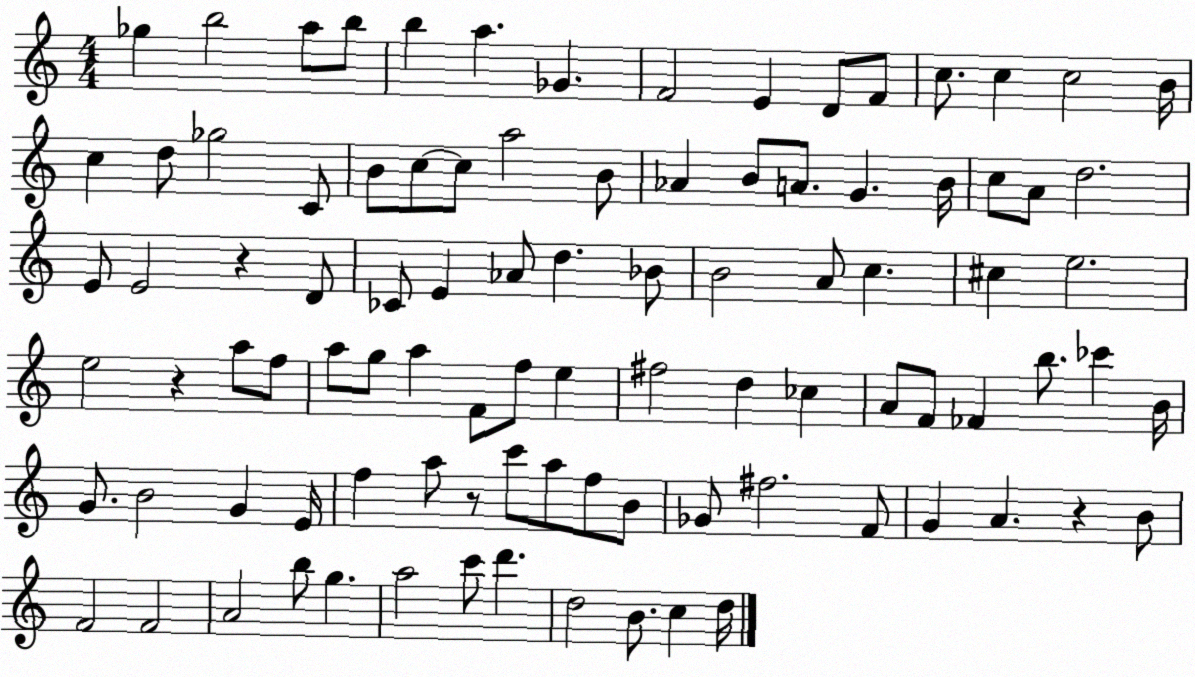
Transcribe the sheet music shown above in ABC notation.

X:1
T:
M:4/4
L:1/8
K:C
_g2 b4 a b | b2 a3 _G3 | F4 E2 D F | c3/2 c2 c4 B/2 |
c2 d _g4 C | B c- c a4 B | _A2 B =A3/2 G3 B/2 | c A d6 |
E E4 z2 D | _C E2 _A d3 _B | B4 A c3 | ^c2 e6 |
e4 z2 a f | a g a2 F f e2 | ^f4 d2 _c2 | A F _F2 b3/2 _c'2 B/2 |
G3/2 B4 G2 E/2 | f2 a z c' a f B | _G ^f6 =F | G2 A3 z2 B |
F4 F4 | A4 b g3 | a4 c' d'3 | d4 B3/2 c2 d/2 |]